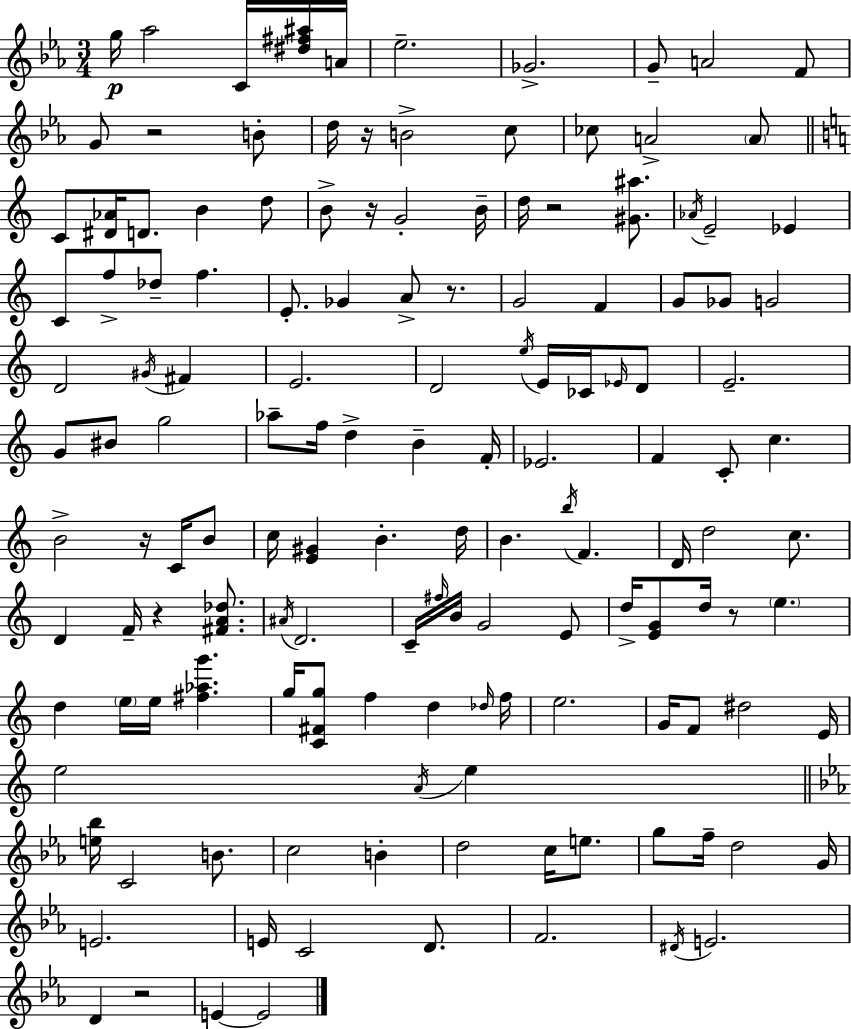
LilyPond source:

{
  \clef treble
  \numericTimeSignature
  \time 3/4
  \key ees \major
  g''16\p aes''2 c'16 <dis'' fis'' ais''>16 a'16 | ees''2.-- | ges'2.-> | g'8-- a'2 f'8 | \break g'8 r2 b'8-. | d''16 r16 b'2-> c''8 | ces''8 a'2-> \parenthesize a'8 | \bar "||" \break \key c \major c'8 <dis' aes'>16 d'8. b'4 d''8 | b'8-> r16 g'2-. b'16-- | d''16 r2 <gis' ais''>8. | \acciaccatura { aes'16 } e'2-- ees'4 | \break c'8 f''8-> des''8-- f''4. | e'8.-. ges'4 a'8-> r8. | g'2 f'4 | g'8 ges'8 g'2 | \break d'2 \acciaccatura { gis'16 } fis'4 | e'2. | d'2 \acciaccatura { e''16 } e'16 ces'16 \grace { ees'16 } d'8 | e'2.-- | \break g'8 bis'8 g''2 | aes''8-- f''16 d''4-> b'4-- f'16-. | ees'2. | f'4 c'8-. c''4. | \break b'2-> r16 c'16 b'8 | c''16 <e' gis'>4 b'4.-. d''16 | b'4. \acciaccatura { b''16 } f'4. | d'16 d''2 c''8. | \break d'4 f'16-- r4 <fis' a' des''>8. | \acciaccatura { ais'16 } d'2. | c'16-- \grace { fis''16 } b'16 g'2 e'8 | d''16-> <e' g'>8 d''16 r8 \parenthesize e''4. | \break d''4 \parenthesize e''16 e''16 <fis'' aes'' g'''>4. | g''16 <c' fis' g''>8 f''4 d''4 \grace { des''16 } f''16 | e''2. | g'16 f'8 dis''2 e'16 | \break e''2 \acciaccatura { a'16 } e''4 | \bar "||" \break \key c \minor <e'' bes''>16 c'2 b'8. | c''2 b'4-. | d''2 c''16 e''8. | g''8 f''16-- d''2 g'16 | \break e'2. | e'16 c'2 d'8. | f'2. | \acciaccatura { dis'16 } e'2. | \break d'4 r2 | e'4~ e'2 | \bar "|."
}